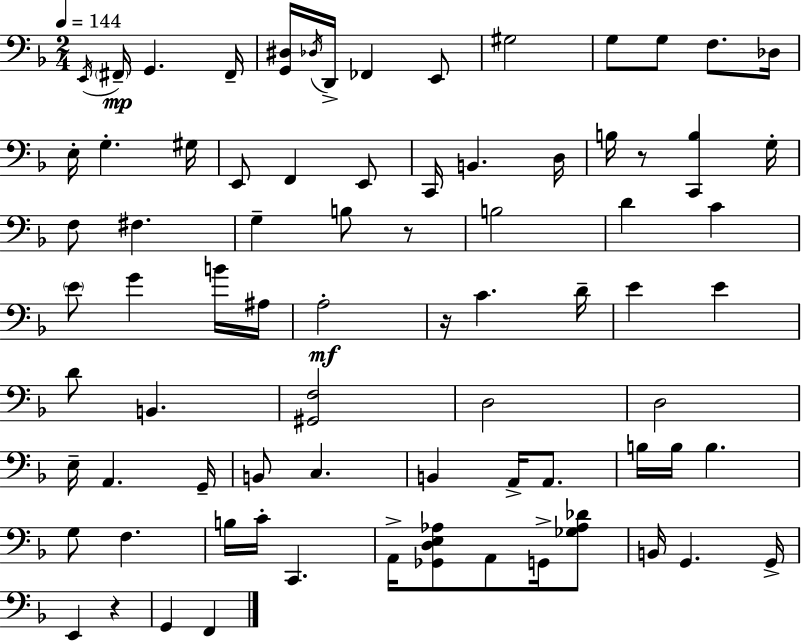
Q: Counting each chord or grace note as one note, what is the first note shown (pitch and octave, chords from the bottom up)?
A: E2